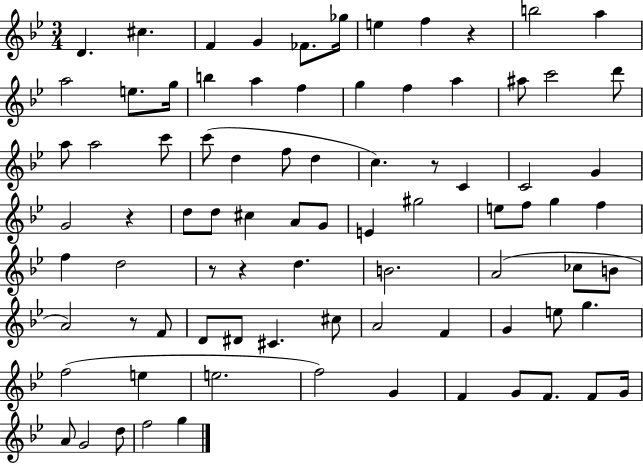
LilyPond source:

{
  \clef treble
  \numericTimeSignature
  \time 3/4
  \key bes \major
  d'4. cis''4. | f'4 g'4 fes'8. ges''16 | e''4 f''4 r4 | b''2 a''4 | \break a''2 e''8. g''16 | b''4 a''4 f''4 | g''4 f''4 a''4 | ais''8 c'''2 d'''8 | \break a''8 a''2 c'''8 | c'''8( d''4 f''8 d''4 | c''4.) r8 c'4 | c'2 g'4 | \break g'2 r4 | d''8 d''8 cis''4 a'8 g'8 | e'4 gis''2 | e''8 f''8 g''4 f''4 | \break f''4 d''2 | r8 r4 d''4. | b'2. | a'2( ces''8 b'8 | \break a'2) r8 f'8 | d'8 dis'8 cis'4. cis''8 | a'2 f'4 | g'4 e''8 g''4. | \break f''2( e''4 | e''2. | f''2) g'4 | f'4 g'8 f'8. f'8 g'16 | \break a'8 g'2 d''8 | f''2 g''4 | \bar "|."
}